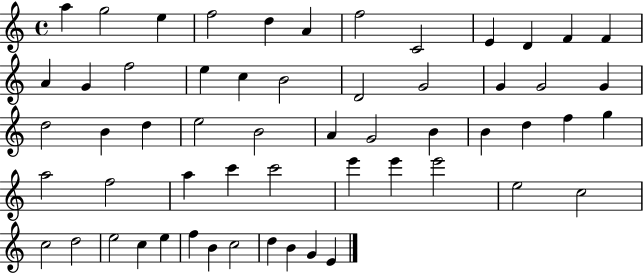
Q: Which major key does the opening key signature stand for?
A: C major